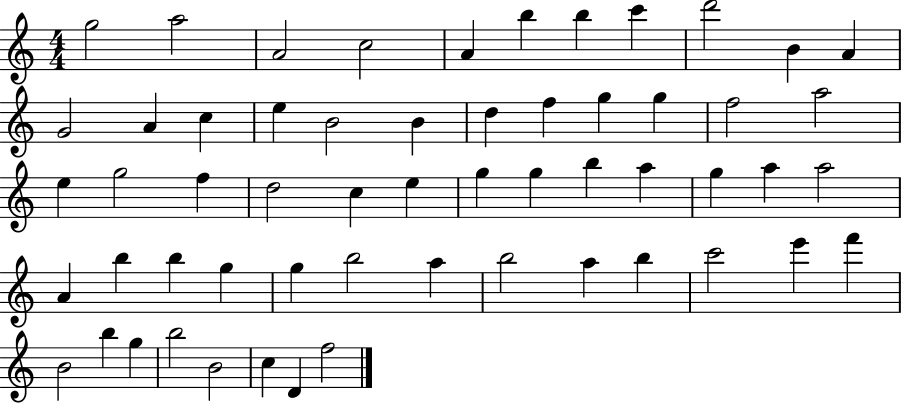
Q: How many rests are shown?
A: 0